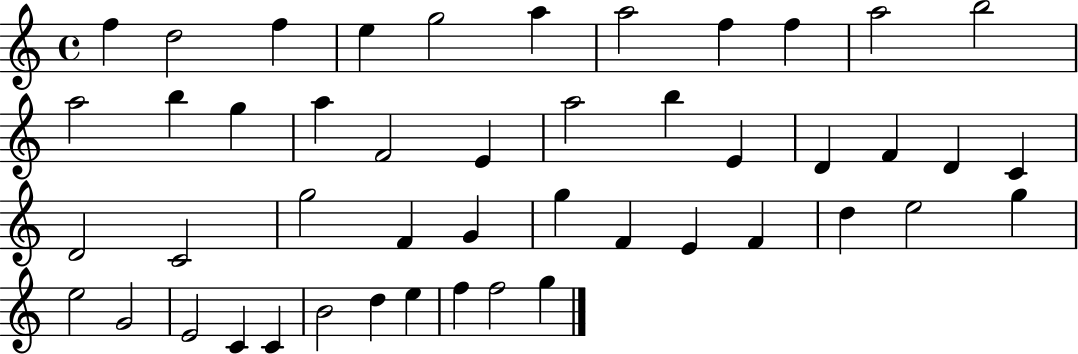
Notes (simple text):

F5/q D5/h F5/q E5/q G5/h A5/q A5/h F5/q F5/q A5/h B5/h A5/h B5/q G5/q A5/q F4/h E4/q A5/h B5/q E4/q D4/q F4/q D4/q C4/q D4/h C4/h G5/h F4/q G4/q G5/q F4/q E4/q F4/q D5/q E5/h G5/q E5/h G4/h E4/h C4/q C4/q B4/h D5/q E5/q F5/q F5/h G5/q